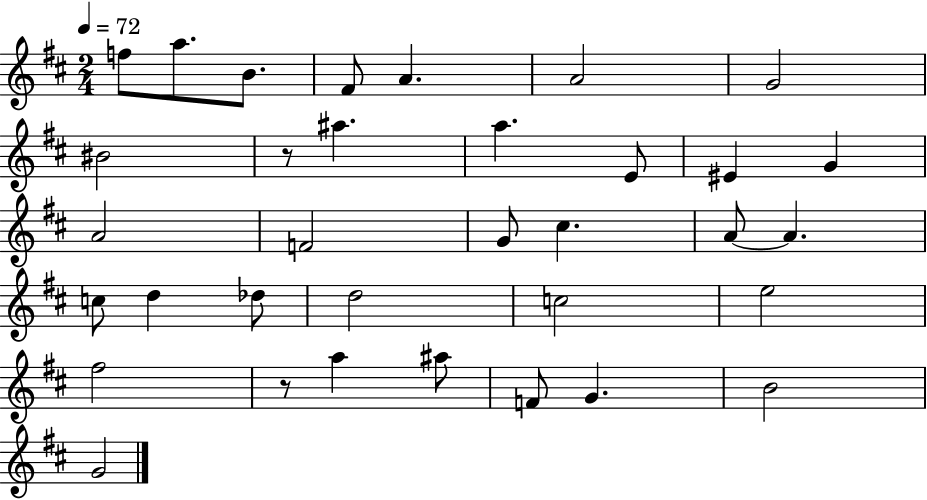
X:1
T:
M:2/4
L:1/8
Q:1/4=72
K:D
=f a3/2 B3/2 | F A3 | A4 | G4 |
^B4 | z ^a3 | a3 E | ^E2 G2 |
A4 | =F4 | G c3 | A- A3 |
=c d2 _d | d4 | =c4 | e4 |
f4 | z a2 ^a | =F G3 | B4 |
G4 |]